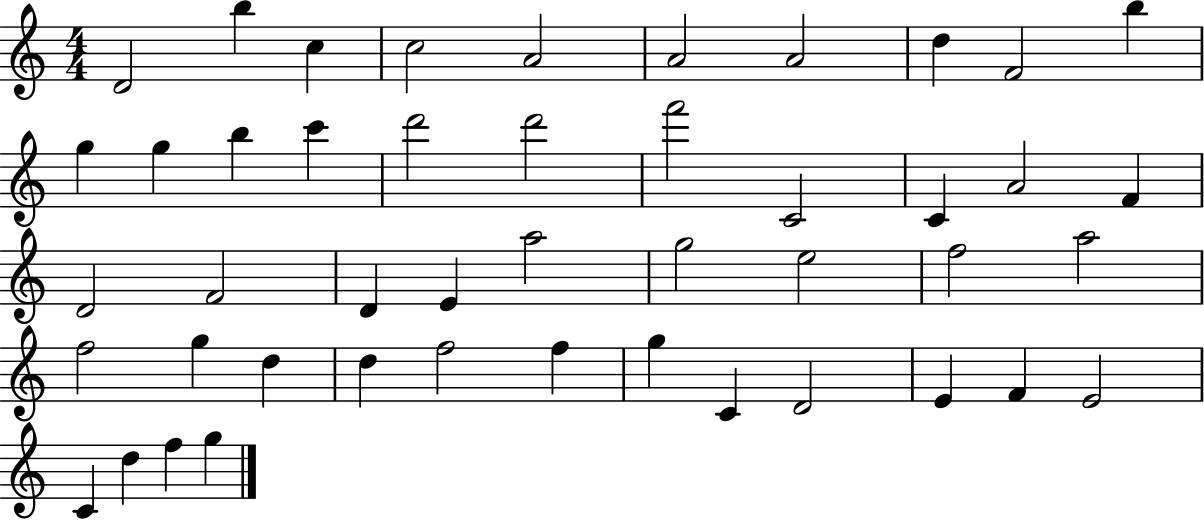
{
  \clef treble
  \numericTimeSignature
  \time 4/4
  \key c \major
  d'2 b''4 c''4 | c''2 a'2 | a'2 a'2 | d''4 f'2 b''4 | \break g''4 g''4 b''4 c'''4 | d'''2 d'''2 | f'''2 c'2 | c'4 a'2 f'4 | \break d'2 f'2 | d'4 e'4 a''2 | g''2 e''2 | f''2 a''2 | \break f''2 g''4 d''4 | d''4 f''2 f''4 | g''4 c'4 d'2 | e'4 f'4 e'2 | \break c'4 d''4 f''4 g''4 | \bar "|."
}